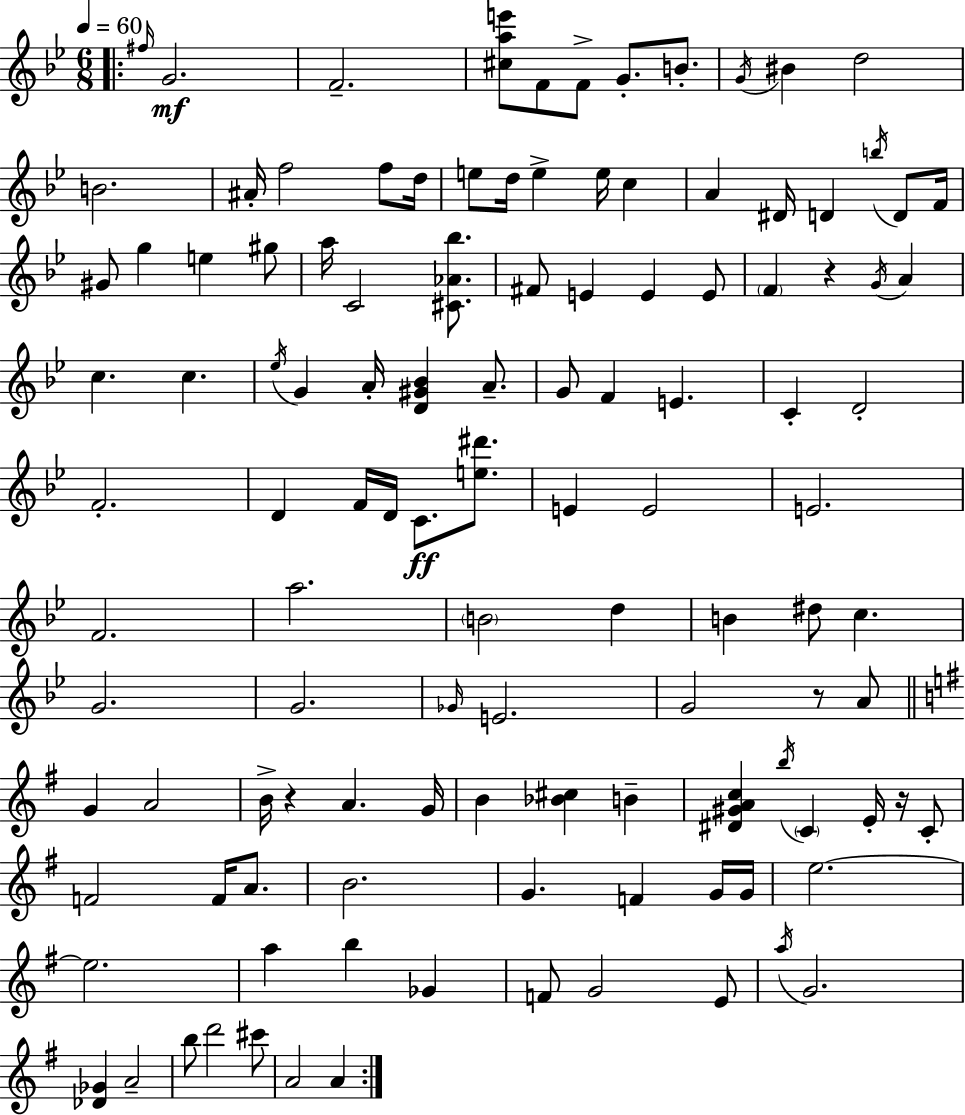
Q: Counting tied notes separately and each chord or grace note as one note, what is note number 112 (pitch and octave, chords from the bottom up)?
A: A4